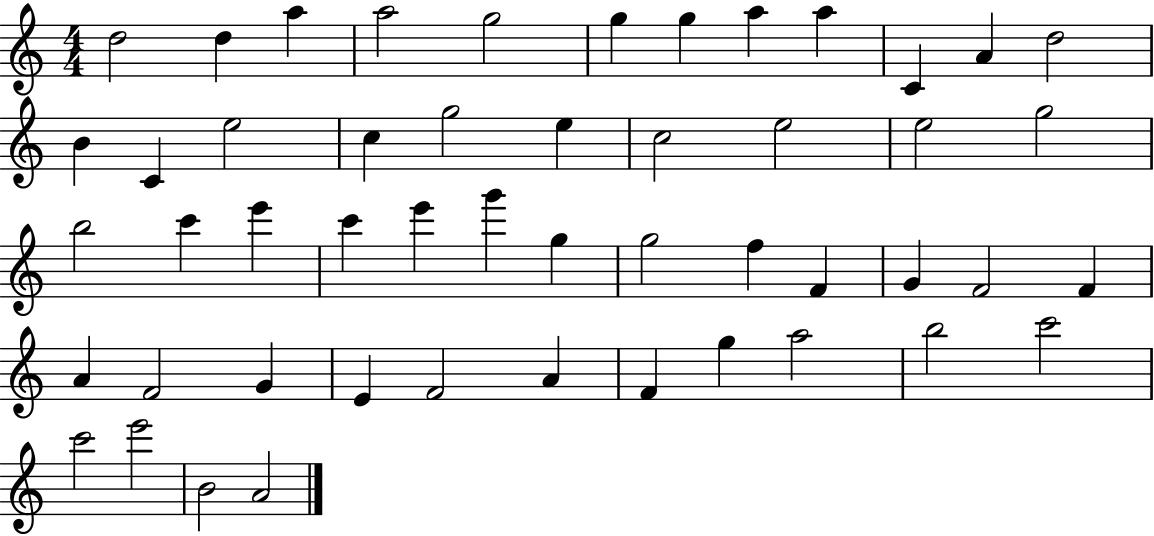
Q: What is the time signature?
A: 4/4